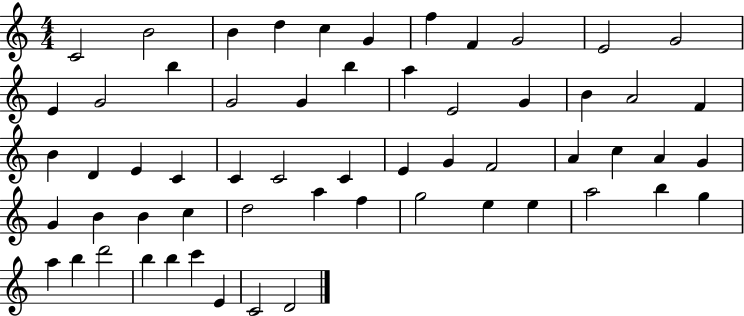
{
  \clef treble
  \numericTimeSignature
  \time 4/4
  \key c \major
  c'2 b'2 | b'4 d''4 c''4 g'4 | f''4 f'4 g'2 | e'2 g'2 | \break e'4 g'2 b''4 | g'2 g'4 b''4 | a''4 e'2 g'4 | b'4 a'2 f'4 | \break b'4 d'4 e'4 c'4 | c'4 c'2 c'4 | e'4 g'4 f'2 | a'4 c''4 a'4 g'4 | \break g'4 b'4 b'4 c''4 | d''2 a''4 f''4 | g''2 e''4 e''4 | a''2 b''4 g''4 | \break a''4 b''4 d'''2 | b''4 b''4 c'''4 e'4 | c'2 d'2 | \bar "|."
}